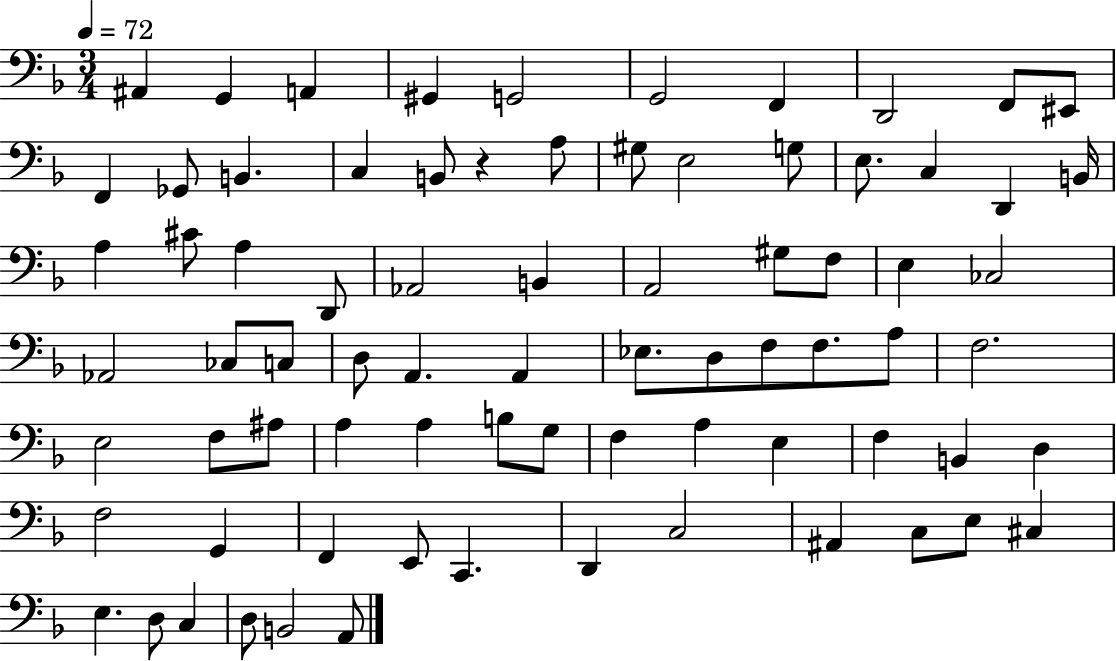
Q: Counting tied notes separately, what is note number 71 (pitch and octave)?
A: E3